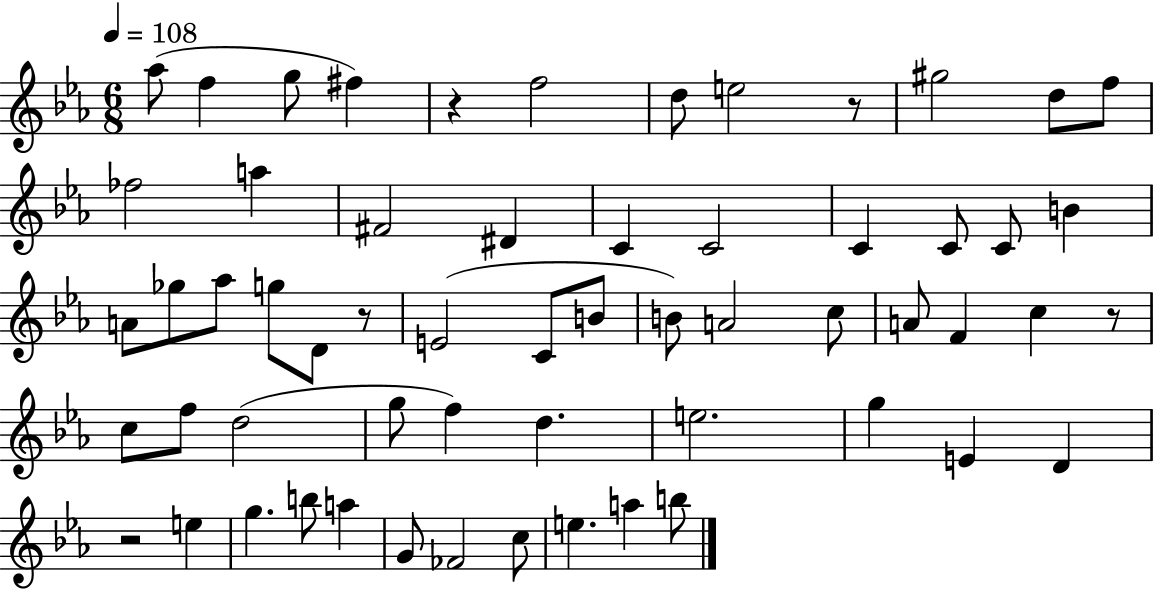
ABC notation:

X:1
T:
M:6/8
L:1/8
Q:1/4=108
K:Eb
(a f2 g ^f2) | z2 f4 | d =e4 z | ^g4 d f |
_f4 =a2 | ^F4 ^D2 | C2 C4 | C2 C C =B2 |
=A _g _a =g D z | (=E4 C =B | =B) =A4 c | =A F2 c2 z |
c f (d4 | g f2) d3 | =e6 | g2 =E2 D2 |
z4 =e2 | g3 =b =a2 | G _F4 c | =e3 =a2 =b |]